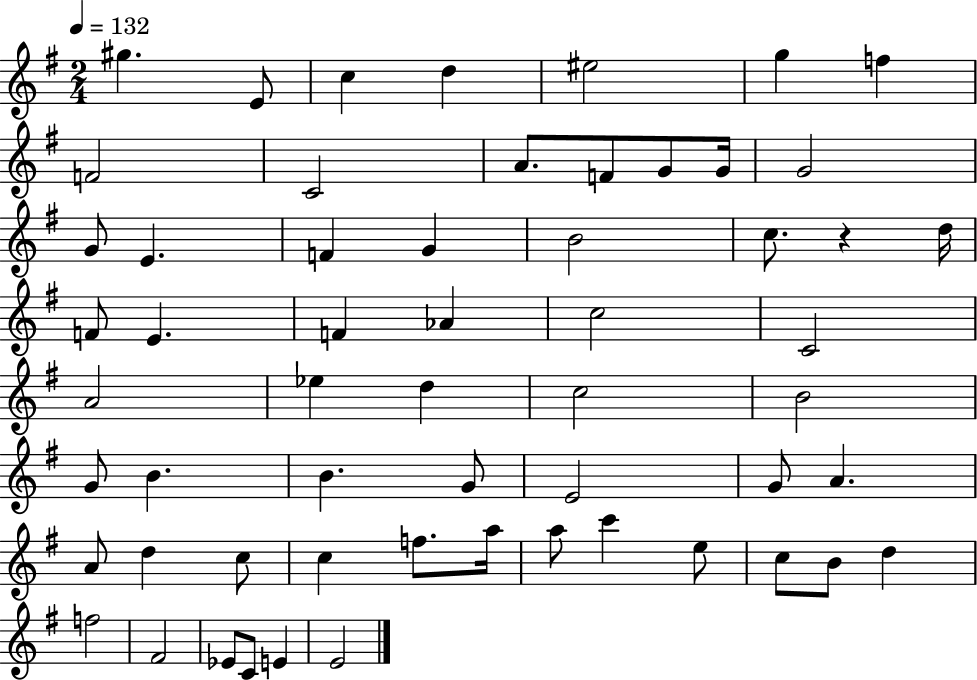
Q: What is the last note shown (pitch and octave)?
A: E4